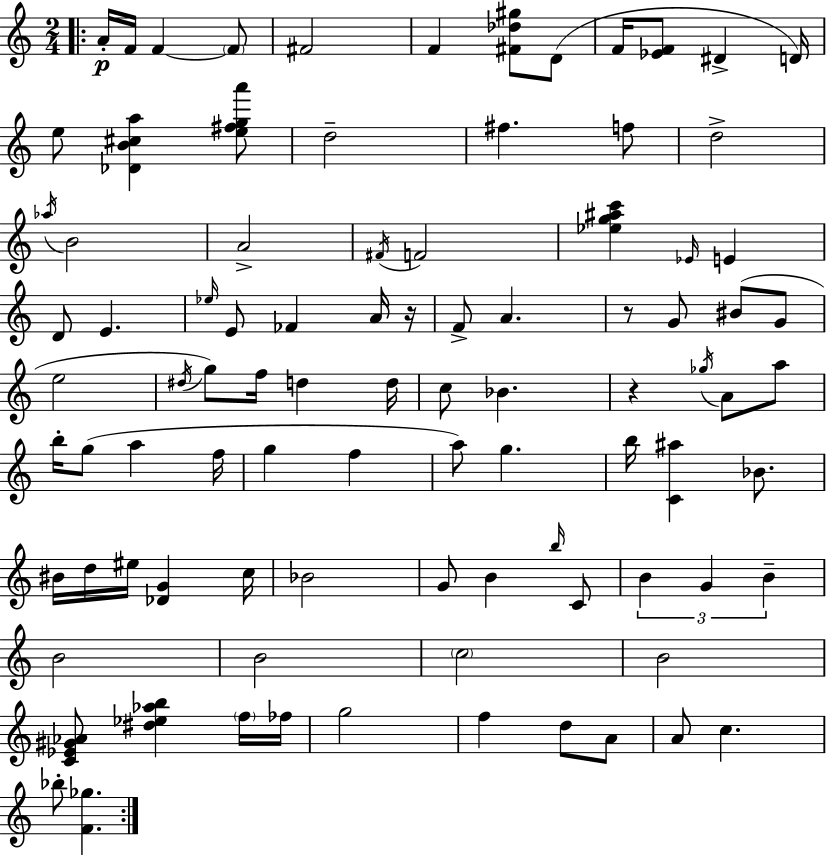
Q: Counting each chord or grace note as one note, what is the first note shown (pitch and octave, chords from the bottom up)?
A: A4